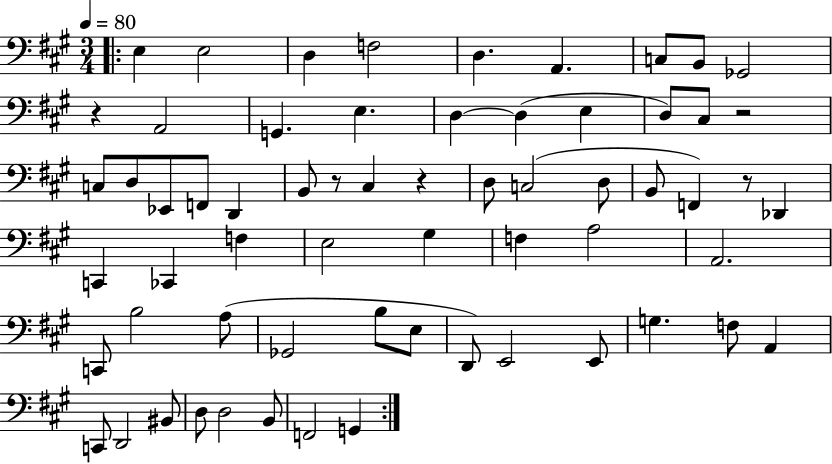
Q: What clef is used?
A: bass